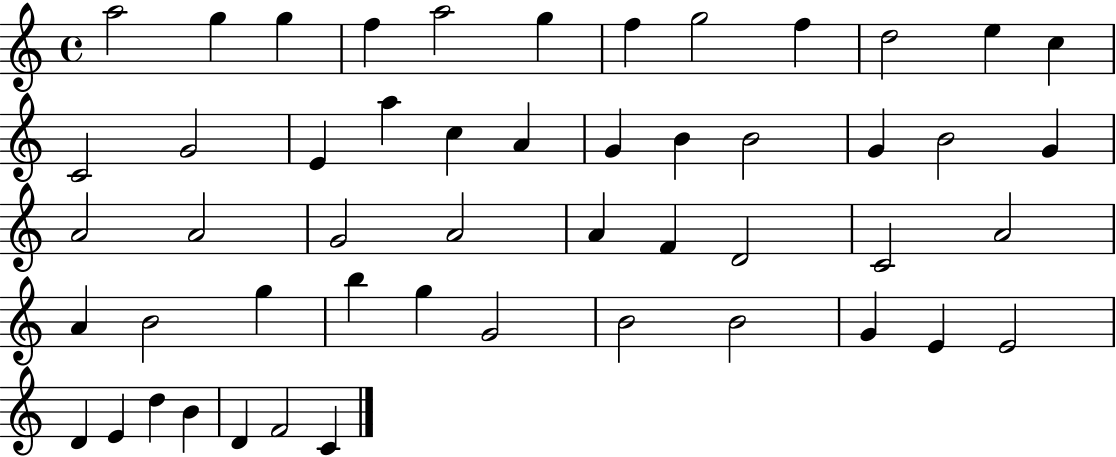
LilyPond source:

{
  \clef treble
  \time 4/4
  \defaultTimeSignature
  \key c \major
  a''2 g''4 g''4 | f''4 a''2 g''4 | f''4 g''2 f''4 | d''2 e''4 c''4 | \break c'2 g'2 | e'4 a''4 c''4 a'4 | g'4 b'4 b'2 | g'4 b'2 g'4 | \break a'2 a'2 | g'2 a'2 | a'4 f'4 d'2 | c'2 a'2 | \break a'4 b'2 g''4 | b''4 g''4 g'2 | b'2 b'2 | g'4 e'4 e'2 | \break d'4 e'4 d''4 b'4 | d'4 f'2 c'4 | \bar "|."
}